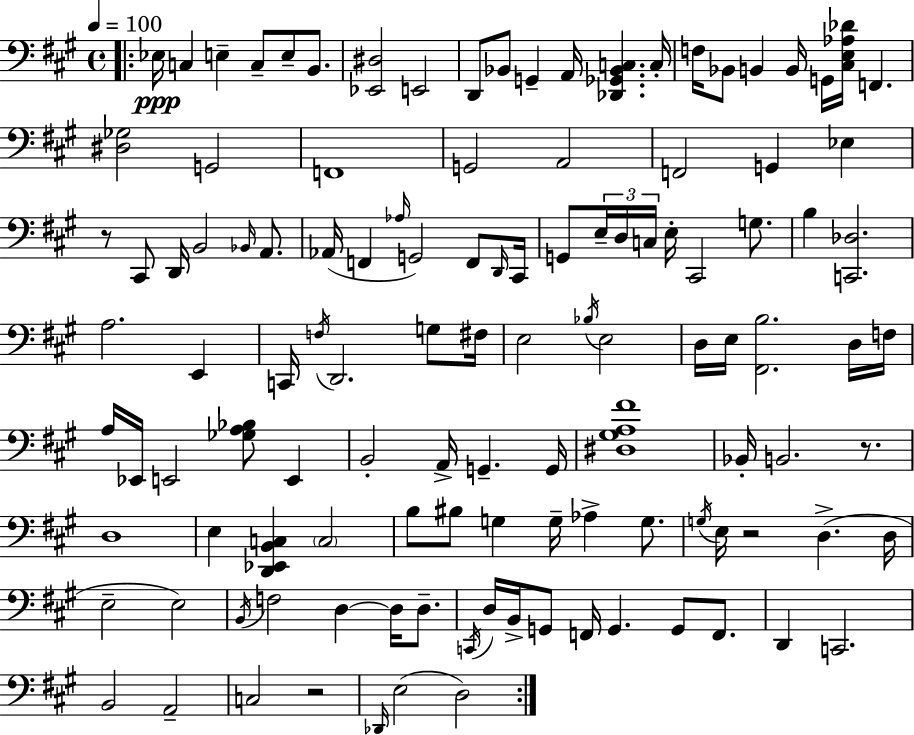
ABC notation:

X:1
T:
M:C
L:1/8
Q:1/4=100
K:A clef=bass
|: !ppp!_E,/2 =C,2 !tenuto!=E,2 !tenuto!=C, !tenuto!=E, B,,3/2 | [_E,,^D,]4 =E,,4 | D,, _B,, !tenuto!=G,,2 A,,/2 [_D,,_G,,_B,,=C,]3 .=C,/2 | =F,/2 _B,, =B,,2 =B,,/2 =G,,/2 [C,E,_A,_D]/2 =F,,3 |
[^D,_G,]4 =G,,4 | =F,,8 | =G,,4 A,,4 | =F,,4 =G,,2 _E,2 |
z C,, D,,/2 B,,4 {_B,,/2} A,,3/2 | (_A,,/2 =F,,2 {_A,/2} =G,,4) =F,, {D,,/2} C,,/2 | =G,, (3!tenuto!E,/2 D,/2 =C,/2 .E,/2 ^C,,4 =G,3/2 | B,2 [=C,,_D,]6 |
A,6 E,,2 | =C,,/2 {/=F,/2} D,,6 =G, ^F,/2 | E,4 {/_B,/2} E,4 | D,/2 E,/2 [F,,B,]6 D,/2 =F,/2 |
A,/2 _E,,/2 =E,,4 [_G,A,_B,] =E,,2 | .B,,4 !accent!A,,/2 !tenuto!=G,,3 =G,,/2 | [^D,G,A,F]8 | ._B,,/2 =B,,6 z3/2 |
D,8 | E,2 [D,,_E,,B,,=C,]2 =C,4 | B, ^B, =G,2 !tenuto!=G,/2 !accent!_A,2 =G,3/2 | {/=G,/2} E,/2 z4 (!accent!D,3 D,/2 |
!tenuto!E,4 E,4) | {/B,,/2} =F,4 D,2- D,/2 !tenuto!D,3/2 | {/=C,,/2} D,/2 !accent!B,,/2 =G,, =F,,/2 =G,,3 =G,, =F,,3/2 | D,,2 =C,,6 |
B,,4 !tenuto!A,,4 | =C,4 z4 | {_D,,/2} (E,4 =D,4) :|